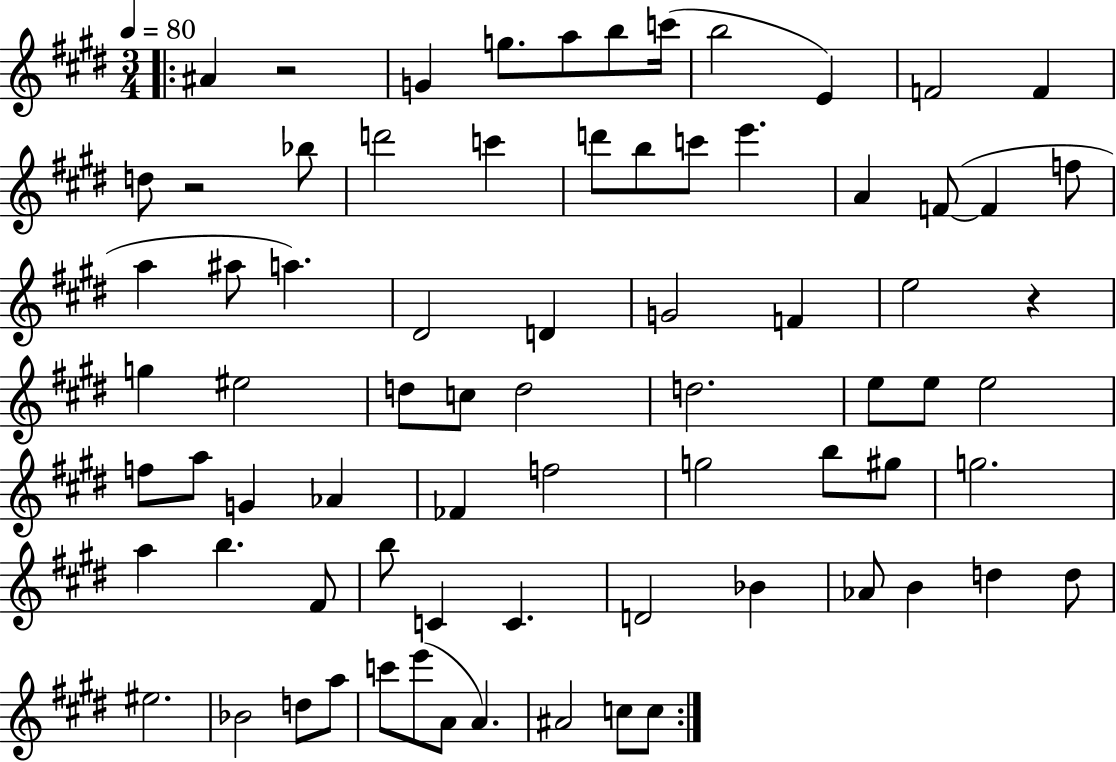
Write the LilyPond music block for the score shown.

{
  \clef treble
  \numericTimeSignature
  \time 3/4
  \key e \major
  \tempo 4 = 80
  \repeat volta 2 { \bar ".|:" ais'4 r2 | g'4 g''8. a''8 b''8 c'''16( | b''2 e'4) | f'2 f'4 | \break d''8 r2 bes''8 | d'''2 c'''4 | d'''8 b''8 c'''8 e'''4. | a'4 f'8~( f'4 f''8 | \break a''4 ais''8 a''4.) | dis'2 d'4 | g'2 f'4 | e''2 r4 | \break g''4 eis''2 | d''8 c''8 d''2 | d''2. | e''8 e''8 e''2 | \break f''8 a''8 g'4 aes'4 | fes'4 f''2 | g''2 b''8 gis''8 | g''2. | \break a''4 b''4. fis'8 | b''8 c'4 c'4. | d'2 bes'4 | aes'8 b'4 d''4 d''8 | \break eis''2. | bes'2 d''8 a''8 | c'''8 e'''8( a'8 a'4.) | ais'2 c''8 c''8 | \break }
}